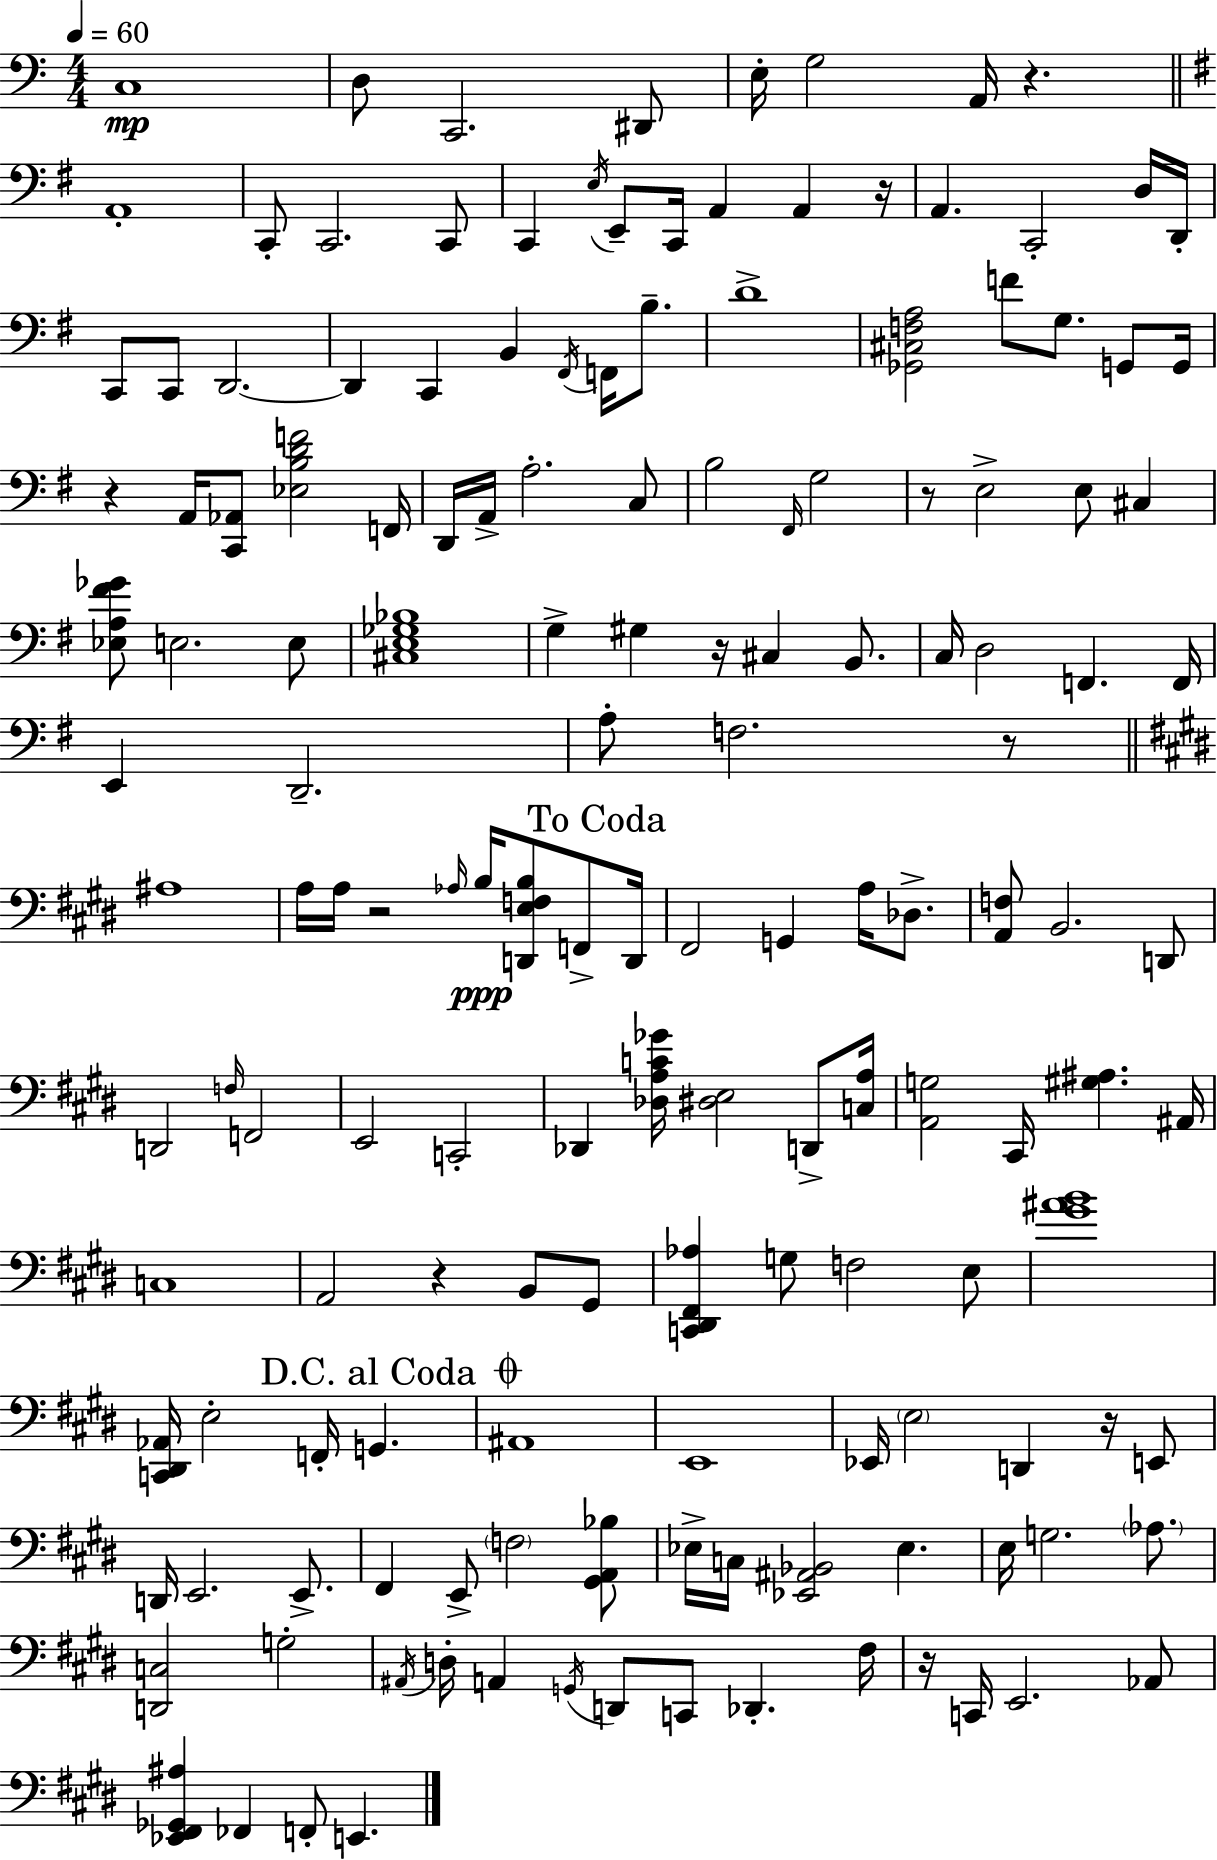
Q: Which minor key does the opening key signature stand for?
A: A minor